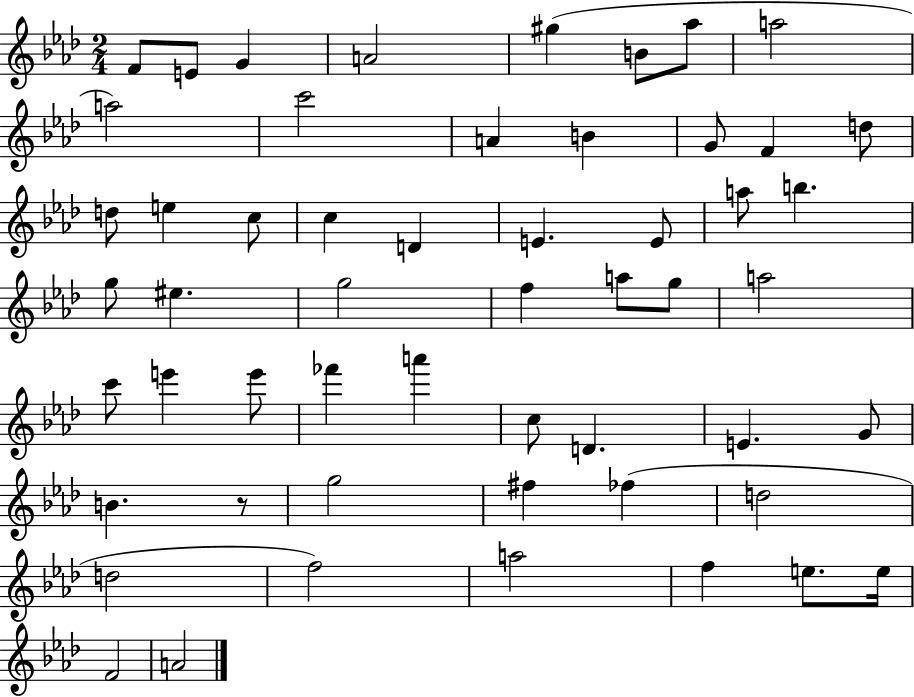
F4/e E4/e G4/q A4/h G#5/q B4/e Ab5/e A5/h A5/h C6/h A4/q B4/q G4/e F4/q D5/e D5/e E5/q C5/e C5/q D4/q E4/q. E4/e A5/e B5/q. G5/e E#5/q. G5/h F5/q A5/e G5/e A5/h C6/e E6/q E6/e Fb6/q A6/q C5/e D4/q. E4/q. G4/e B4/q. R/e G5/h F#5/q Fb5/q D5/h D5/h F5/h A5/h F5/q E5/e. E5/s F4/h A4/h